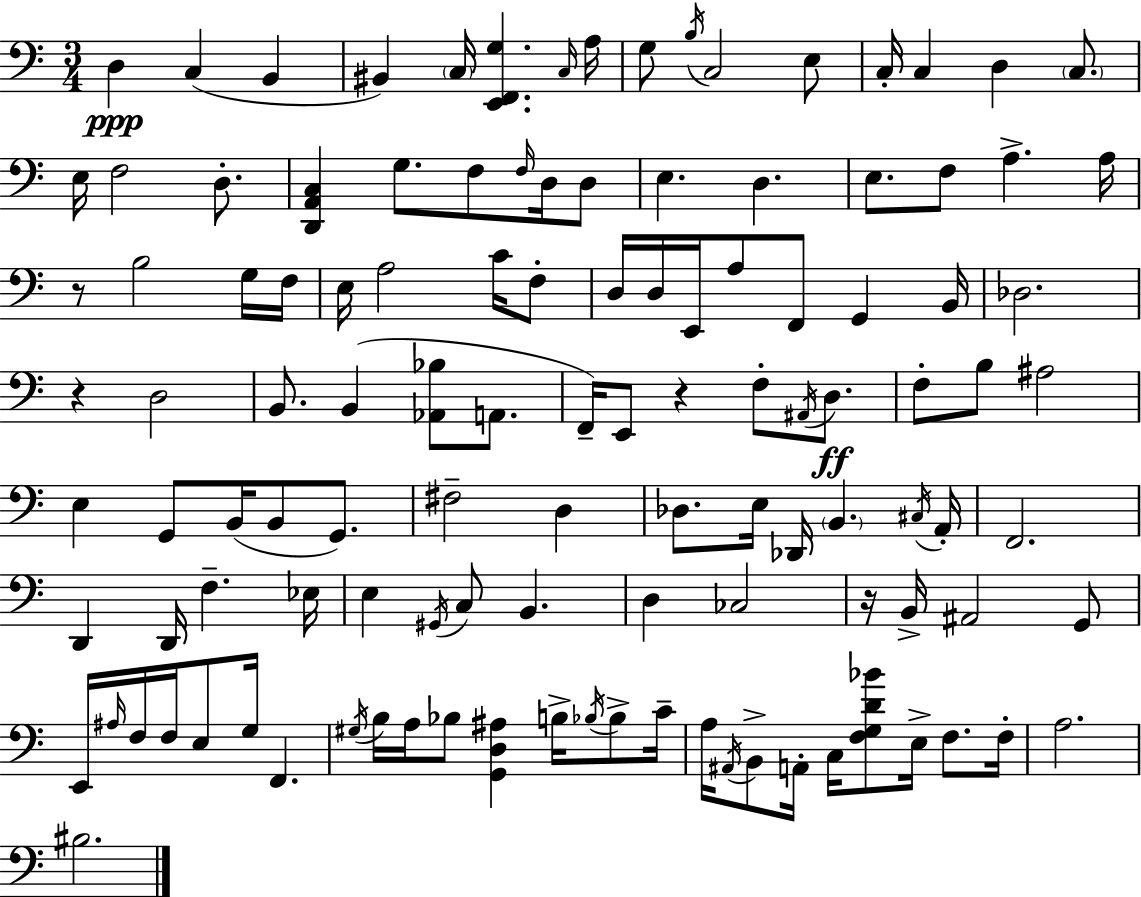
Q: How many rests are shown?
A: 4